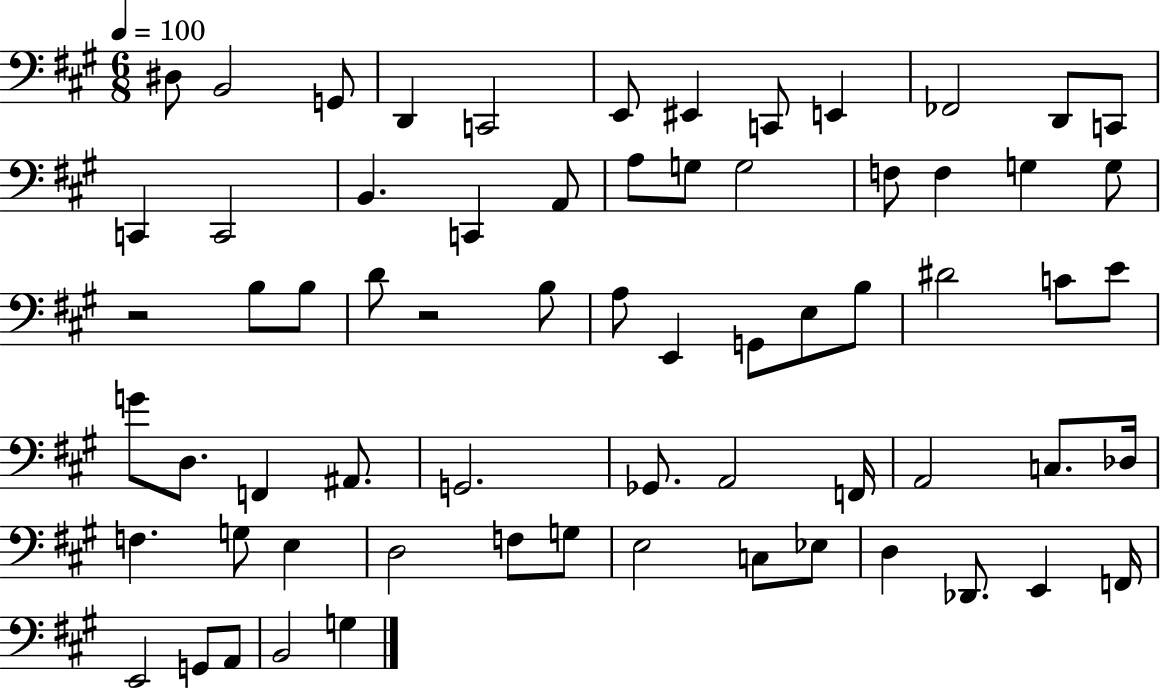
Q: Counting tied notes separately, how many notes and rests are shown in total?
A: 67